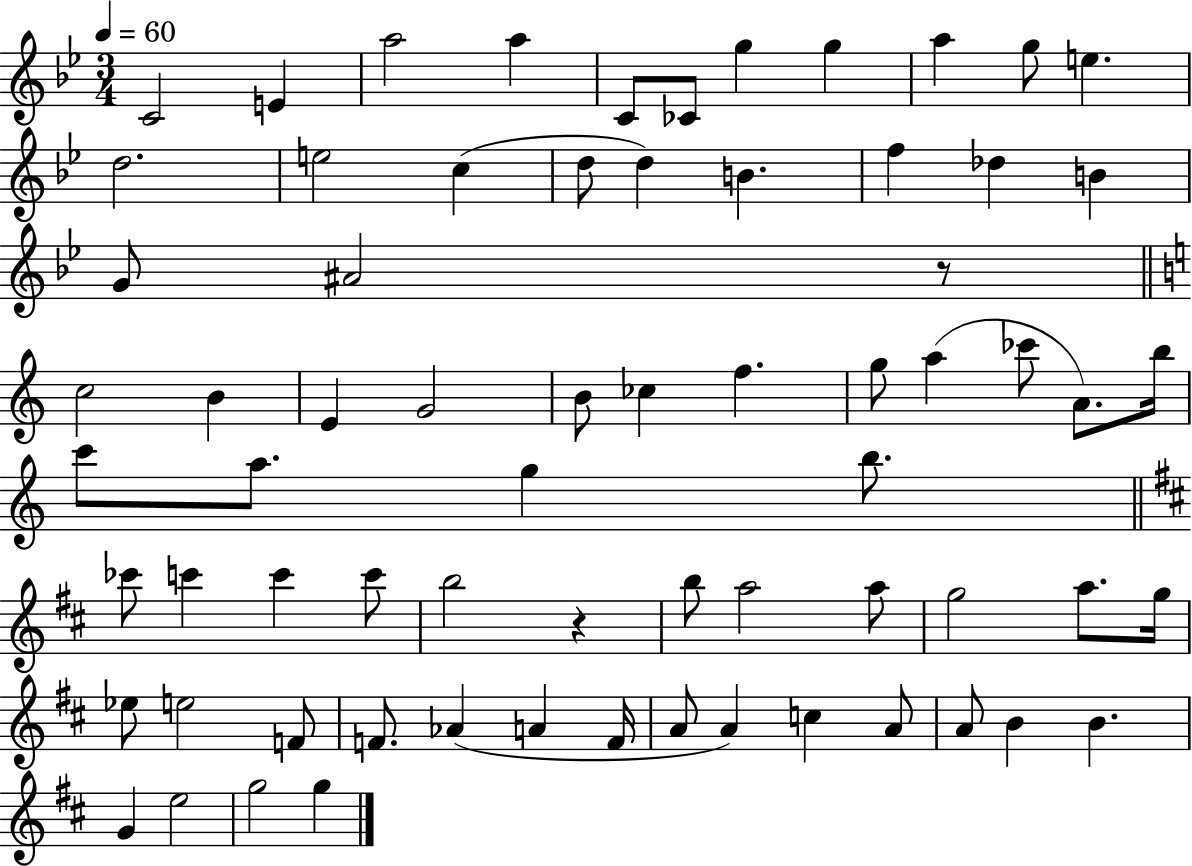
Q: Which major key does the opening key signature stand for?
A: Bb major